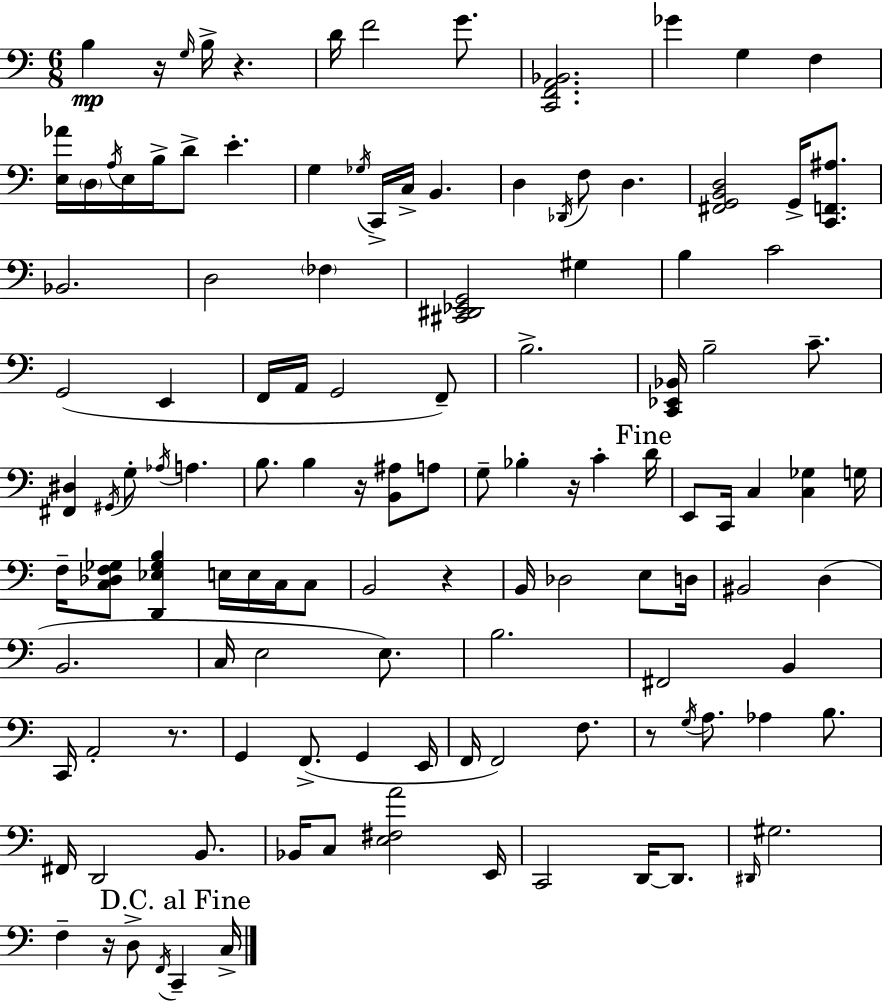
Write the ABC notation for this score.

X:1
T:
M:6/8
L:1/8
K:Am clef=bass
!mp!B,2 z/2 {G,/2} !accent!B,/2 z3 | D/2 F4 G3/2 | [C,,F,,A,,_B,,]6 | _G2 =G,2 F,2 |
[E,_A]/2 D,/2 {/=A,/2} E,/2 !accent!B,/2 !accent!D .E3 | G,2 {/_G,/2} !accent!C,,/2 !accent!C,/2 B,,3 | D,2 {/_D,,/2} F, =D,3 | [^F,,G,,B,,D,]4 !accent!G,,/2 [C,,=F,,^A,]3/2 |
_B,,6 | D,4 _F,2 | [^C,,^D,,_E,,G,,]4 ^G,2 | B,2 C4 |
(G,,4 E,,2 | F,,/2 A,,/2 G,,4 !tenuto!F,,) | !accent!B,6 | [C,,_E,,_B,,]/2 !tenuto!=B,4 !tenuto!C3/2 |
[^F,,^D,]2 {/^G,,/2} .=G, {/_A,/2} =A,3 | B,3/2 B,2 z/2 [B,,^A,] =A, | !tenuto!G, ._B,2 z/2 .C2 D/2 "^Fine"| E,, C,,/2 C,2 [C,_G,]2 =G,/2 |
!tenuto!F,/2 [C,_D,F,_G,] [=D,,_E,_G,B,]2 =E,/2 =E,/2 C,/2 C, | B,,4 z2 | B,,/2 _D,4 E, =D,/2 | ^B,,4 (D,2 |
B,,6 | C,/2 E,4 E,3/2) | B,6 | ^F,,4 B,,2 |
C,,/2 .A,,4 z3/2 | G,,2 (!accent!F,,3/2 G,,2 E,,/2 | F,,/2 F,,4) F,3/2 | z {/G,/2} A,3/2 _A,2 B,3/2 |
^F,,/2 D,,4 B,,3/2 | _B,,/2 C, [E,^F,A]4 E,,/2 | C,,4 D,,/2- D,,3/2 | {^D,,/2} ^G,6 |
!tenuto!F,2 z/2 !accent!D, {/F,,/2} !tenuto!C,,2 !accent!C,/2 "^D.C. al Fine"|]